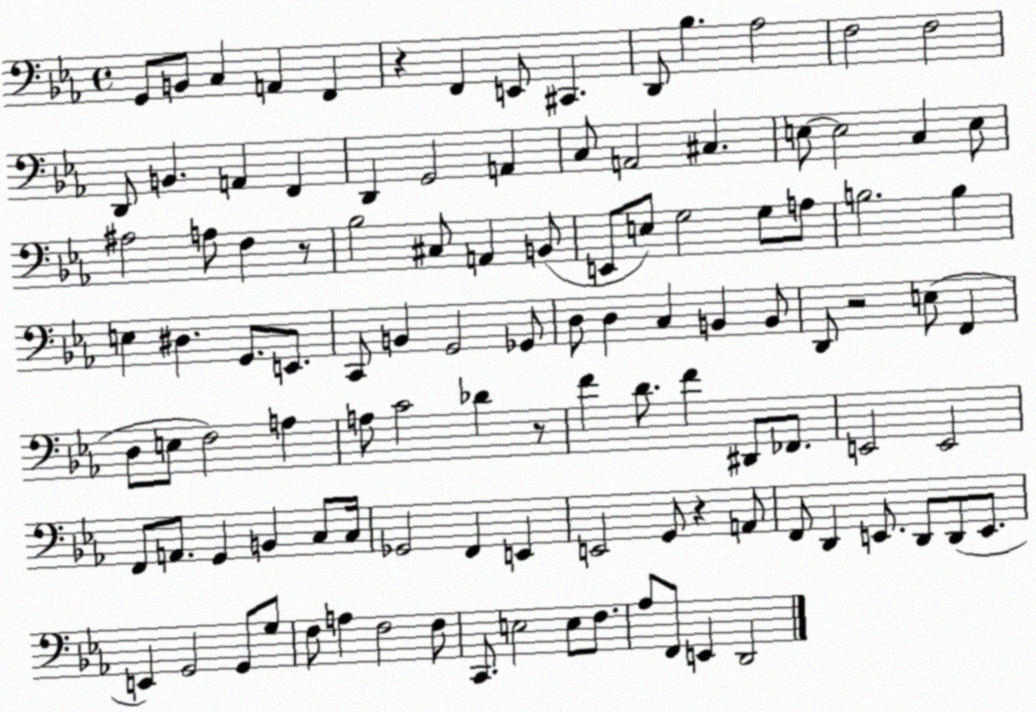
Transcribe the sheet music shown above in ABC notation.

X:1
T:
M:C
L:1/8
K:Eb clef=bass
G,, =B,, C,2 =A,,2 F,,2 | z2 F,,2 =E,, ^C,,3 | D,, B,3 A,4 | F,4 F,4 |
D,, =B,,3 =A,,2 F,,2 | D,,2 G,,4 =A,,2 | C, =A,,4 ^C,3 | =E,- =E,4 C,2 =E, |
^A,4 =A, F,2 z | B,4 ^C, =A,,2 (=B,, | =E,, =E,) G,4 G, =A, | =B,6 =B,2 |
=E,2 ^D,3 G,,3/2 =E,,3/2 | C,, =B,,2 G,,4 _G,, | D, D,2 C,2 =B,,2 =B,, | D,, z4 (=E, F,,2 |
D, =E, F,4) =A,2 | =A, C4 _D2 z | F2 D3/2 F2 ^D,, _F,,3/2 | =E,,4 =E,,4 |
F,, =A,,3/2 G,,2 =B,,2 C, C,/2 | _G,,4 F,,2 =E,,2 | =E,,4 G,, z2 =A,, | F,, D,,2 =E,,3/2 D,, (D,, =E,,3/2 |
=E,,2) G,,4 G,, G, | F, =A,2 F,4 F, | C,,3/2 =E,4 =E, F,3/2 | A, F,, =E,,2 D,,4 |]